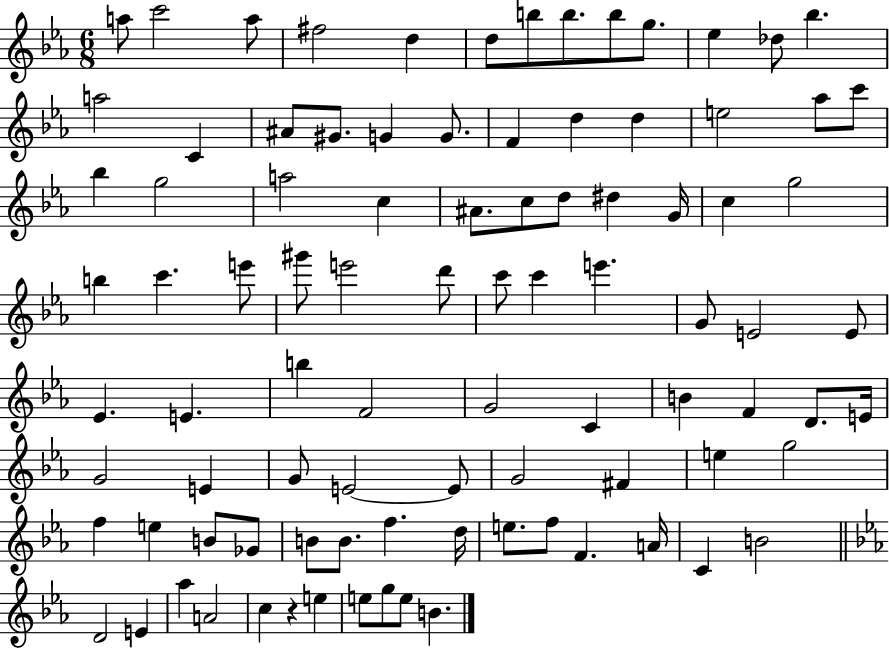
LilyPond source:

{
  \clef treble
  \numericTimeSignature
  \time 6/8
  \key ees \major
  a''8 c'''2 a''8 | fis''2 d''4 | d''8 b''8 b''8. b''8 g''8. | ees''4 des''8 bes''4. | \break a''2 c'4 | ais'8 gis'8. g'4 g'8. | f'4 d''4 d''4 | e''2 aes''8 c'''8 | \break bes''4 g''2 | a''2 c''4 | ais'8. c''8 d''8 dis''4 g'16 | c''4 g''2 | \break b''4 c'''4. e'''8 | gis'''8 e'''2 d'''8 | c'''8 c'''4 e'''4. | g'8 e'2 e'8 | \break ees'4. e'4. | b''4 f'2 | g'2 c'4 | b'4 f'4 d'8. e'16 | \break g'2 e'4 | g'8 e'2~ e'8 | g'2 fis'4 | e''4 g''2 | \break f''4 e''4 b'8 ges'8 | b'8 b'8. f''4. d''16 | e''8. f''8 f'4. a'16 | c'4 b'2 | \break \bar "||" \break \key ees \major d'2 e'4 | aes''4 a'2 | c''4 r4 e''4 | e''8 g''8 e''8 b'4. | \break \bar "|."
}